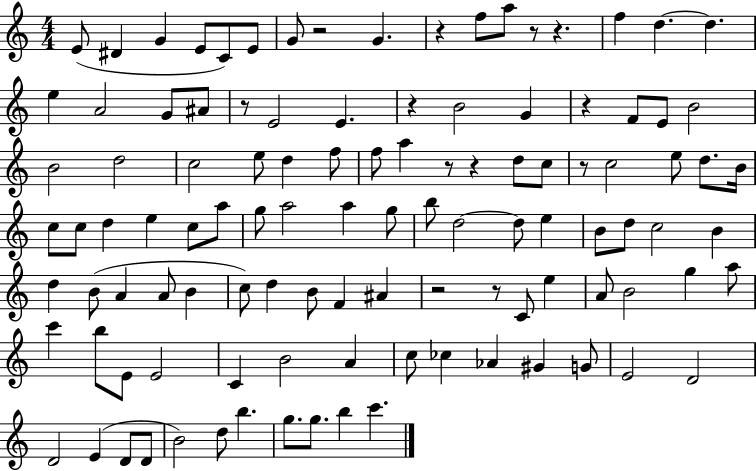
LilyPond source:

{
  \clef treble
  \numericTimeSignature
  \time 4/4
  \key c \major
  e'8( dis'4 g'4 e'8 c'8) e'8 | g'8 r2 g'4. | r4 f''8 a''8 r8 r4. | f''4 d''4.~ d''4. | \break e''4 a'2 g'8 ais'8 | r8 e'2 e'4. | r4 b'2 g'4 | r4 f'8 e'8 b'2 | \break b'2 d''2 | c''2 e''8 d''4 f''8 | f''8 a''4 r8 r4 d''8 c''8 | r8 c''2 e''8 d''8. b'16 | \break c''8 c''8 d''4 e''4 c''8 a''8 | g''8 a''2 a''4 g''8 | b''8 d''2~ d''8 e''4 | b'8 d''8 c''2 b'4 | \break d''4 b'8( a'4 a'8 b'4 | c''8) d''4 b'8 f'4 ais'4 | r2 r8 c'8 e''4 | a'8 b'2 g''4 a''8 | \break c'''4 b''8 e'8 e'2 | c'4 b'2 a'4 | c''8 ces''4 aes'4 gis'4 g'8 | e'2 d'2 | \break d'2 e'4( d'8 d'8 | b'2) d''8 b''4. | g''8. g''8. b''4 c'''4. | \bar "|."
}